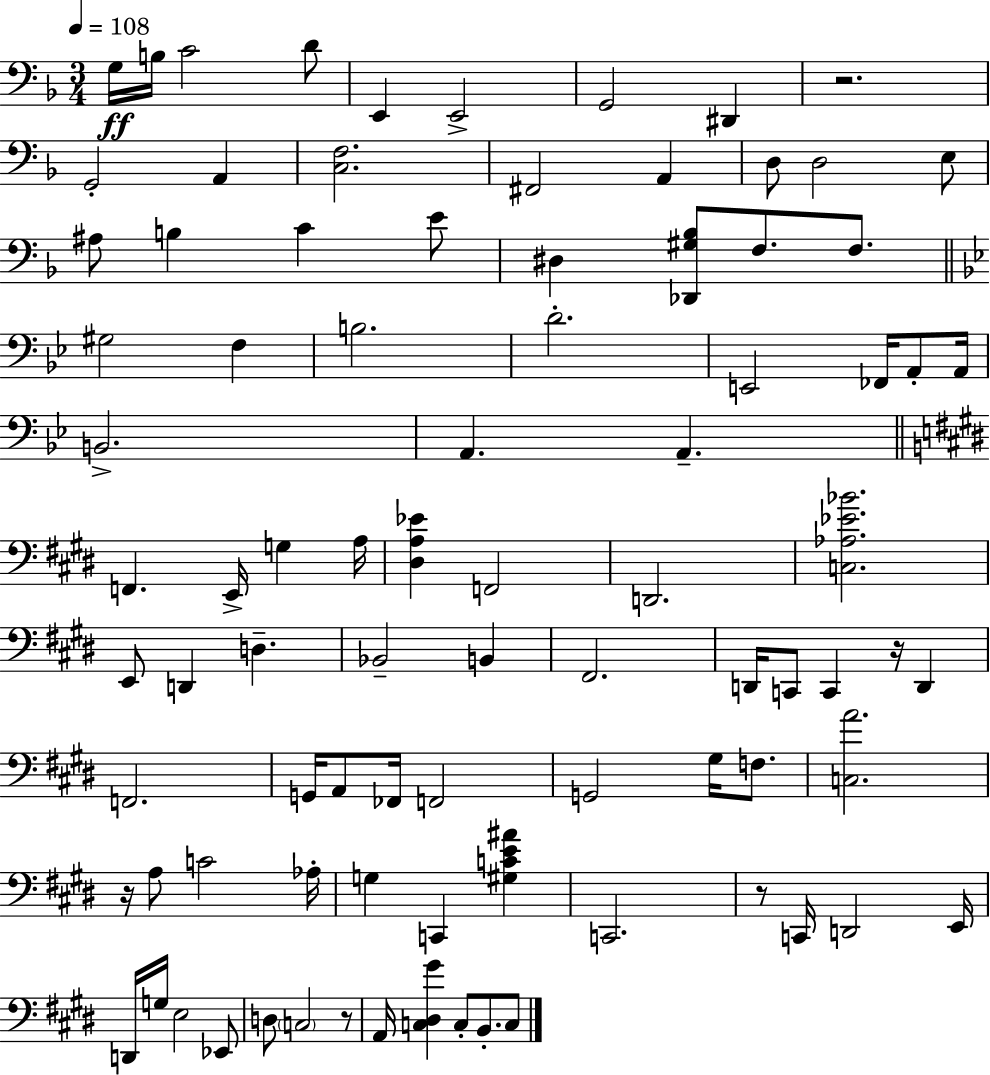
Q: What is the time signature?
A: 3/4